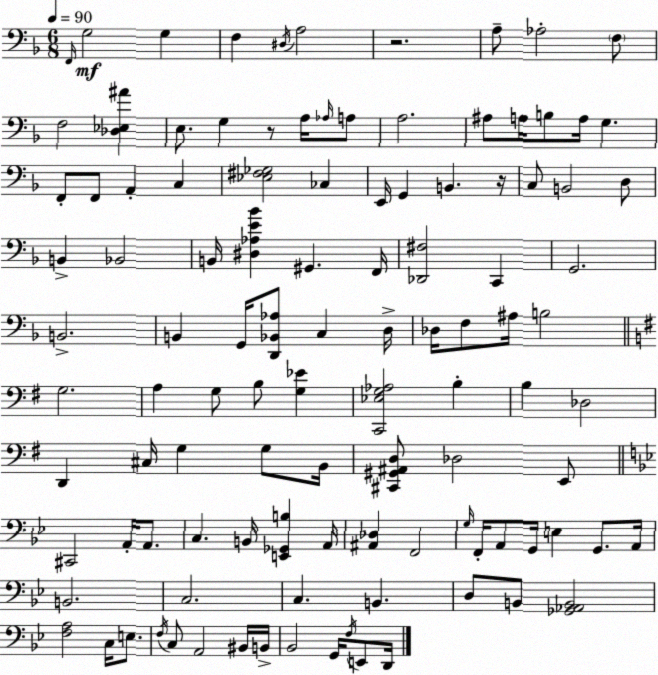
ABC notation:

X:1
T:
M:6/8
L:1/8
Q:1/4=90
K:F clef=bass
{F,,/2} !mf!G,4 G,2 | F,2 {/^D,/2} A,4 | z6 | !tenuto!A, ._A,4 F, |
F,4 [_D,_E,^A]2 | E,3/2 G,2 z A,/2 {_A,/2} =A, | A,6 | ^A, =A,/2 =B, =A,/2 G,3 |
.F,, F,, .A,,2 C,2 | [_E,^F,_G,]4 _C,2 | E,,/2 G,,2 =B,,3 z/2 | C, =B,,4 D, |
!accent!=B,,2 _B,,4 | =B,,/2 [^D,_A,E_B]2 ^G,,3 F,,/2 | [_D,,^F,]4 C,,2 | G,,6 |
!accent!=B,,6 | =B,,2 G,,/2 [D,,_B,,_A,] C,2 !accent!D,/2 | _D,/2 F, ^A,/2 =B,4 ||
K:G clef=bass
G,6 | A,2 G, B, [G,_E]2 | [C,,_E,G,_A,]4 .B,2 | B,2 _D,4 |
D,,2 ^C,/2 G,2 G, B,,/2 | [^C,,^G,,^A,,D,] _D,4 E,, ||
K:Gm clef=bass
^C,,4 .A,,/2 A,,3/2 | C,3 =B,,/2 [=E,,_G,,=B,]2 A,,/2 | [^A,,_D,]2 F,,4 | {G,/2} .F,,/2 A,, G,,/2 =E,2 G,,3/2 A,,/2 |
=B,,6 | C,6 | C,3 =B,,3 | D, =B,, [_G,,_A,,=B,,]4 |
[F,A,]4 C,/2 =E,3/2 | {/F,/2} C, A,,4 ^B,,/2 !accent!=B,,/2 | B,,4 G,,/2 {/F,/2} =E,, D,,/2 |]